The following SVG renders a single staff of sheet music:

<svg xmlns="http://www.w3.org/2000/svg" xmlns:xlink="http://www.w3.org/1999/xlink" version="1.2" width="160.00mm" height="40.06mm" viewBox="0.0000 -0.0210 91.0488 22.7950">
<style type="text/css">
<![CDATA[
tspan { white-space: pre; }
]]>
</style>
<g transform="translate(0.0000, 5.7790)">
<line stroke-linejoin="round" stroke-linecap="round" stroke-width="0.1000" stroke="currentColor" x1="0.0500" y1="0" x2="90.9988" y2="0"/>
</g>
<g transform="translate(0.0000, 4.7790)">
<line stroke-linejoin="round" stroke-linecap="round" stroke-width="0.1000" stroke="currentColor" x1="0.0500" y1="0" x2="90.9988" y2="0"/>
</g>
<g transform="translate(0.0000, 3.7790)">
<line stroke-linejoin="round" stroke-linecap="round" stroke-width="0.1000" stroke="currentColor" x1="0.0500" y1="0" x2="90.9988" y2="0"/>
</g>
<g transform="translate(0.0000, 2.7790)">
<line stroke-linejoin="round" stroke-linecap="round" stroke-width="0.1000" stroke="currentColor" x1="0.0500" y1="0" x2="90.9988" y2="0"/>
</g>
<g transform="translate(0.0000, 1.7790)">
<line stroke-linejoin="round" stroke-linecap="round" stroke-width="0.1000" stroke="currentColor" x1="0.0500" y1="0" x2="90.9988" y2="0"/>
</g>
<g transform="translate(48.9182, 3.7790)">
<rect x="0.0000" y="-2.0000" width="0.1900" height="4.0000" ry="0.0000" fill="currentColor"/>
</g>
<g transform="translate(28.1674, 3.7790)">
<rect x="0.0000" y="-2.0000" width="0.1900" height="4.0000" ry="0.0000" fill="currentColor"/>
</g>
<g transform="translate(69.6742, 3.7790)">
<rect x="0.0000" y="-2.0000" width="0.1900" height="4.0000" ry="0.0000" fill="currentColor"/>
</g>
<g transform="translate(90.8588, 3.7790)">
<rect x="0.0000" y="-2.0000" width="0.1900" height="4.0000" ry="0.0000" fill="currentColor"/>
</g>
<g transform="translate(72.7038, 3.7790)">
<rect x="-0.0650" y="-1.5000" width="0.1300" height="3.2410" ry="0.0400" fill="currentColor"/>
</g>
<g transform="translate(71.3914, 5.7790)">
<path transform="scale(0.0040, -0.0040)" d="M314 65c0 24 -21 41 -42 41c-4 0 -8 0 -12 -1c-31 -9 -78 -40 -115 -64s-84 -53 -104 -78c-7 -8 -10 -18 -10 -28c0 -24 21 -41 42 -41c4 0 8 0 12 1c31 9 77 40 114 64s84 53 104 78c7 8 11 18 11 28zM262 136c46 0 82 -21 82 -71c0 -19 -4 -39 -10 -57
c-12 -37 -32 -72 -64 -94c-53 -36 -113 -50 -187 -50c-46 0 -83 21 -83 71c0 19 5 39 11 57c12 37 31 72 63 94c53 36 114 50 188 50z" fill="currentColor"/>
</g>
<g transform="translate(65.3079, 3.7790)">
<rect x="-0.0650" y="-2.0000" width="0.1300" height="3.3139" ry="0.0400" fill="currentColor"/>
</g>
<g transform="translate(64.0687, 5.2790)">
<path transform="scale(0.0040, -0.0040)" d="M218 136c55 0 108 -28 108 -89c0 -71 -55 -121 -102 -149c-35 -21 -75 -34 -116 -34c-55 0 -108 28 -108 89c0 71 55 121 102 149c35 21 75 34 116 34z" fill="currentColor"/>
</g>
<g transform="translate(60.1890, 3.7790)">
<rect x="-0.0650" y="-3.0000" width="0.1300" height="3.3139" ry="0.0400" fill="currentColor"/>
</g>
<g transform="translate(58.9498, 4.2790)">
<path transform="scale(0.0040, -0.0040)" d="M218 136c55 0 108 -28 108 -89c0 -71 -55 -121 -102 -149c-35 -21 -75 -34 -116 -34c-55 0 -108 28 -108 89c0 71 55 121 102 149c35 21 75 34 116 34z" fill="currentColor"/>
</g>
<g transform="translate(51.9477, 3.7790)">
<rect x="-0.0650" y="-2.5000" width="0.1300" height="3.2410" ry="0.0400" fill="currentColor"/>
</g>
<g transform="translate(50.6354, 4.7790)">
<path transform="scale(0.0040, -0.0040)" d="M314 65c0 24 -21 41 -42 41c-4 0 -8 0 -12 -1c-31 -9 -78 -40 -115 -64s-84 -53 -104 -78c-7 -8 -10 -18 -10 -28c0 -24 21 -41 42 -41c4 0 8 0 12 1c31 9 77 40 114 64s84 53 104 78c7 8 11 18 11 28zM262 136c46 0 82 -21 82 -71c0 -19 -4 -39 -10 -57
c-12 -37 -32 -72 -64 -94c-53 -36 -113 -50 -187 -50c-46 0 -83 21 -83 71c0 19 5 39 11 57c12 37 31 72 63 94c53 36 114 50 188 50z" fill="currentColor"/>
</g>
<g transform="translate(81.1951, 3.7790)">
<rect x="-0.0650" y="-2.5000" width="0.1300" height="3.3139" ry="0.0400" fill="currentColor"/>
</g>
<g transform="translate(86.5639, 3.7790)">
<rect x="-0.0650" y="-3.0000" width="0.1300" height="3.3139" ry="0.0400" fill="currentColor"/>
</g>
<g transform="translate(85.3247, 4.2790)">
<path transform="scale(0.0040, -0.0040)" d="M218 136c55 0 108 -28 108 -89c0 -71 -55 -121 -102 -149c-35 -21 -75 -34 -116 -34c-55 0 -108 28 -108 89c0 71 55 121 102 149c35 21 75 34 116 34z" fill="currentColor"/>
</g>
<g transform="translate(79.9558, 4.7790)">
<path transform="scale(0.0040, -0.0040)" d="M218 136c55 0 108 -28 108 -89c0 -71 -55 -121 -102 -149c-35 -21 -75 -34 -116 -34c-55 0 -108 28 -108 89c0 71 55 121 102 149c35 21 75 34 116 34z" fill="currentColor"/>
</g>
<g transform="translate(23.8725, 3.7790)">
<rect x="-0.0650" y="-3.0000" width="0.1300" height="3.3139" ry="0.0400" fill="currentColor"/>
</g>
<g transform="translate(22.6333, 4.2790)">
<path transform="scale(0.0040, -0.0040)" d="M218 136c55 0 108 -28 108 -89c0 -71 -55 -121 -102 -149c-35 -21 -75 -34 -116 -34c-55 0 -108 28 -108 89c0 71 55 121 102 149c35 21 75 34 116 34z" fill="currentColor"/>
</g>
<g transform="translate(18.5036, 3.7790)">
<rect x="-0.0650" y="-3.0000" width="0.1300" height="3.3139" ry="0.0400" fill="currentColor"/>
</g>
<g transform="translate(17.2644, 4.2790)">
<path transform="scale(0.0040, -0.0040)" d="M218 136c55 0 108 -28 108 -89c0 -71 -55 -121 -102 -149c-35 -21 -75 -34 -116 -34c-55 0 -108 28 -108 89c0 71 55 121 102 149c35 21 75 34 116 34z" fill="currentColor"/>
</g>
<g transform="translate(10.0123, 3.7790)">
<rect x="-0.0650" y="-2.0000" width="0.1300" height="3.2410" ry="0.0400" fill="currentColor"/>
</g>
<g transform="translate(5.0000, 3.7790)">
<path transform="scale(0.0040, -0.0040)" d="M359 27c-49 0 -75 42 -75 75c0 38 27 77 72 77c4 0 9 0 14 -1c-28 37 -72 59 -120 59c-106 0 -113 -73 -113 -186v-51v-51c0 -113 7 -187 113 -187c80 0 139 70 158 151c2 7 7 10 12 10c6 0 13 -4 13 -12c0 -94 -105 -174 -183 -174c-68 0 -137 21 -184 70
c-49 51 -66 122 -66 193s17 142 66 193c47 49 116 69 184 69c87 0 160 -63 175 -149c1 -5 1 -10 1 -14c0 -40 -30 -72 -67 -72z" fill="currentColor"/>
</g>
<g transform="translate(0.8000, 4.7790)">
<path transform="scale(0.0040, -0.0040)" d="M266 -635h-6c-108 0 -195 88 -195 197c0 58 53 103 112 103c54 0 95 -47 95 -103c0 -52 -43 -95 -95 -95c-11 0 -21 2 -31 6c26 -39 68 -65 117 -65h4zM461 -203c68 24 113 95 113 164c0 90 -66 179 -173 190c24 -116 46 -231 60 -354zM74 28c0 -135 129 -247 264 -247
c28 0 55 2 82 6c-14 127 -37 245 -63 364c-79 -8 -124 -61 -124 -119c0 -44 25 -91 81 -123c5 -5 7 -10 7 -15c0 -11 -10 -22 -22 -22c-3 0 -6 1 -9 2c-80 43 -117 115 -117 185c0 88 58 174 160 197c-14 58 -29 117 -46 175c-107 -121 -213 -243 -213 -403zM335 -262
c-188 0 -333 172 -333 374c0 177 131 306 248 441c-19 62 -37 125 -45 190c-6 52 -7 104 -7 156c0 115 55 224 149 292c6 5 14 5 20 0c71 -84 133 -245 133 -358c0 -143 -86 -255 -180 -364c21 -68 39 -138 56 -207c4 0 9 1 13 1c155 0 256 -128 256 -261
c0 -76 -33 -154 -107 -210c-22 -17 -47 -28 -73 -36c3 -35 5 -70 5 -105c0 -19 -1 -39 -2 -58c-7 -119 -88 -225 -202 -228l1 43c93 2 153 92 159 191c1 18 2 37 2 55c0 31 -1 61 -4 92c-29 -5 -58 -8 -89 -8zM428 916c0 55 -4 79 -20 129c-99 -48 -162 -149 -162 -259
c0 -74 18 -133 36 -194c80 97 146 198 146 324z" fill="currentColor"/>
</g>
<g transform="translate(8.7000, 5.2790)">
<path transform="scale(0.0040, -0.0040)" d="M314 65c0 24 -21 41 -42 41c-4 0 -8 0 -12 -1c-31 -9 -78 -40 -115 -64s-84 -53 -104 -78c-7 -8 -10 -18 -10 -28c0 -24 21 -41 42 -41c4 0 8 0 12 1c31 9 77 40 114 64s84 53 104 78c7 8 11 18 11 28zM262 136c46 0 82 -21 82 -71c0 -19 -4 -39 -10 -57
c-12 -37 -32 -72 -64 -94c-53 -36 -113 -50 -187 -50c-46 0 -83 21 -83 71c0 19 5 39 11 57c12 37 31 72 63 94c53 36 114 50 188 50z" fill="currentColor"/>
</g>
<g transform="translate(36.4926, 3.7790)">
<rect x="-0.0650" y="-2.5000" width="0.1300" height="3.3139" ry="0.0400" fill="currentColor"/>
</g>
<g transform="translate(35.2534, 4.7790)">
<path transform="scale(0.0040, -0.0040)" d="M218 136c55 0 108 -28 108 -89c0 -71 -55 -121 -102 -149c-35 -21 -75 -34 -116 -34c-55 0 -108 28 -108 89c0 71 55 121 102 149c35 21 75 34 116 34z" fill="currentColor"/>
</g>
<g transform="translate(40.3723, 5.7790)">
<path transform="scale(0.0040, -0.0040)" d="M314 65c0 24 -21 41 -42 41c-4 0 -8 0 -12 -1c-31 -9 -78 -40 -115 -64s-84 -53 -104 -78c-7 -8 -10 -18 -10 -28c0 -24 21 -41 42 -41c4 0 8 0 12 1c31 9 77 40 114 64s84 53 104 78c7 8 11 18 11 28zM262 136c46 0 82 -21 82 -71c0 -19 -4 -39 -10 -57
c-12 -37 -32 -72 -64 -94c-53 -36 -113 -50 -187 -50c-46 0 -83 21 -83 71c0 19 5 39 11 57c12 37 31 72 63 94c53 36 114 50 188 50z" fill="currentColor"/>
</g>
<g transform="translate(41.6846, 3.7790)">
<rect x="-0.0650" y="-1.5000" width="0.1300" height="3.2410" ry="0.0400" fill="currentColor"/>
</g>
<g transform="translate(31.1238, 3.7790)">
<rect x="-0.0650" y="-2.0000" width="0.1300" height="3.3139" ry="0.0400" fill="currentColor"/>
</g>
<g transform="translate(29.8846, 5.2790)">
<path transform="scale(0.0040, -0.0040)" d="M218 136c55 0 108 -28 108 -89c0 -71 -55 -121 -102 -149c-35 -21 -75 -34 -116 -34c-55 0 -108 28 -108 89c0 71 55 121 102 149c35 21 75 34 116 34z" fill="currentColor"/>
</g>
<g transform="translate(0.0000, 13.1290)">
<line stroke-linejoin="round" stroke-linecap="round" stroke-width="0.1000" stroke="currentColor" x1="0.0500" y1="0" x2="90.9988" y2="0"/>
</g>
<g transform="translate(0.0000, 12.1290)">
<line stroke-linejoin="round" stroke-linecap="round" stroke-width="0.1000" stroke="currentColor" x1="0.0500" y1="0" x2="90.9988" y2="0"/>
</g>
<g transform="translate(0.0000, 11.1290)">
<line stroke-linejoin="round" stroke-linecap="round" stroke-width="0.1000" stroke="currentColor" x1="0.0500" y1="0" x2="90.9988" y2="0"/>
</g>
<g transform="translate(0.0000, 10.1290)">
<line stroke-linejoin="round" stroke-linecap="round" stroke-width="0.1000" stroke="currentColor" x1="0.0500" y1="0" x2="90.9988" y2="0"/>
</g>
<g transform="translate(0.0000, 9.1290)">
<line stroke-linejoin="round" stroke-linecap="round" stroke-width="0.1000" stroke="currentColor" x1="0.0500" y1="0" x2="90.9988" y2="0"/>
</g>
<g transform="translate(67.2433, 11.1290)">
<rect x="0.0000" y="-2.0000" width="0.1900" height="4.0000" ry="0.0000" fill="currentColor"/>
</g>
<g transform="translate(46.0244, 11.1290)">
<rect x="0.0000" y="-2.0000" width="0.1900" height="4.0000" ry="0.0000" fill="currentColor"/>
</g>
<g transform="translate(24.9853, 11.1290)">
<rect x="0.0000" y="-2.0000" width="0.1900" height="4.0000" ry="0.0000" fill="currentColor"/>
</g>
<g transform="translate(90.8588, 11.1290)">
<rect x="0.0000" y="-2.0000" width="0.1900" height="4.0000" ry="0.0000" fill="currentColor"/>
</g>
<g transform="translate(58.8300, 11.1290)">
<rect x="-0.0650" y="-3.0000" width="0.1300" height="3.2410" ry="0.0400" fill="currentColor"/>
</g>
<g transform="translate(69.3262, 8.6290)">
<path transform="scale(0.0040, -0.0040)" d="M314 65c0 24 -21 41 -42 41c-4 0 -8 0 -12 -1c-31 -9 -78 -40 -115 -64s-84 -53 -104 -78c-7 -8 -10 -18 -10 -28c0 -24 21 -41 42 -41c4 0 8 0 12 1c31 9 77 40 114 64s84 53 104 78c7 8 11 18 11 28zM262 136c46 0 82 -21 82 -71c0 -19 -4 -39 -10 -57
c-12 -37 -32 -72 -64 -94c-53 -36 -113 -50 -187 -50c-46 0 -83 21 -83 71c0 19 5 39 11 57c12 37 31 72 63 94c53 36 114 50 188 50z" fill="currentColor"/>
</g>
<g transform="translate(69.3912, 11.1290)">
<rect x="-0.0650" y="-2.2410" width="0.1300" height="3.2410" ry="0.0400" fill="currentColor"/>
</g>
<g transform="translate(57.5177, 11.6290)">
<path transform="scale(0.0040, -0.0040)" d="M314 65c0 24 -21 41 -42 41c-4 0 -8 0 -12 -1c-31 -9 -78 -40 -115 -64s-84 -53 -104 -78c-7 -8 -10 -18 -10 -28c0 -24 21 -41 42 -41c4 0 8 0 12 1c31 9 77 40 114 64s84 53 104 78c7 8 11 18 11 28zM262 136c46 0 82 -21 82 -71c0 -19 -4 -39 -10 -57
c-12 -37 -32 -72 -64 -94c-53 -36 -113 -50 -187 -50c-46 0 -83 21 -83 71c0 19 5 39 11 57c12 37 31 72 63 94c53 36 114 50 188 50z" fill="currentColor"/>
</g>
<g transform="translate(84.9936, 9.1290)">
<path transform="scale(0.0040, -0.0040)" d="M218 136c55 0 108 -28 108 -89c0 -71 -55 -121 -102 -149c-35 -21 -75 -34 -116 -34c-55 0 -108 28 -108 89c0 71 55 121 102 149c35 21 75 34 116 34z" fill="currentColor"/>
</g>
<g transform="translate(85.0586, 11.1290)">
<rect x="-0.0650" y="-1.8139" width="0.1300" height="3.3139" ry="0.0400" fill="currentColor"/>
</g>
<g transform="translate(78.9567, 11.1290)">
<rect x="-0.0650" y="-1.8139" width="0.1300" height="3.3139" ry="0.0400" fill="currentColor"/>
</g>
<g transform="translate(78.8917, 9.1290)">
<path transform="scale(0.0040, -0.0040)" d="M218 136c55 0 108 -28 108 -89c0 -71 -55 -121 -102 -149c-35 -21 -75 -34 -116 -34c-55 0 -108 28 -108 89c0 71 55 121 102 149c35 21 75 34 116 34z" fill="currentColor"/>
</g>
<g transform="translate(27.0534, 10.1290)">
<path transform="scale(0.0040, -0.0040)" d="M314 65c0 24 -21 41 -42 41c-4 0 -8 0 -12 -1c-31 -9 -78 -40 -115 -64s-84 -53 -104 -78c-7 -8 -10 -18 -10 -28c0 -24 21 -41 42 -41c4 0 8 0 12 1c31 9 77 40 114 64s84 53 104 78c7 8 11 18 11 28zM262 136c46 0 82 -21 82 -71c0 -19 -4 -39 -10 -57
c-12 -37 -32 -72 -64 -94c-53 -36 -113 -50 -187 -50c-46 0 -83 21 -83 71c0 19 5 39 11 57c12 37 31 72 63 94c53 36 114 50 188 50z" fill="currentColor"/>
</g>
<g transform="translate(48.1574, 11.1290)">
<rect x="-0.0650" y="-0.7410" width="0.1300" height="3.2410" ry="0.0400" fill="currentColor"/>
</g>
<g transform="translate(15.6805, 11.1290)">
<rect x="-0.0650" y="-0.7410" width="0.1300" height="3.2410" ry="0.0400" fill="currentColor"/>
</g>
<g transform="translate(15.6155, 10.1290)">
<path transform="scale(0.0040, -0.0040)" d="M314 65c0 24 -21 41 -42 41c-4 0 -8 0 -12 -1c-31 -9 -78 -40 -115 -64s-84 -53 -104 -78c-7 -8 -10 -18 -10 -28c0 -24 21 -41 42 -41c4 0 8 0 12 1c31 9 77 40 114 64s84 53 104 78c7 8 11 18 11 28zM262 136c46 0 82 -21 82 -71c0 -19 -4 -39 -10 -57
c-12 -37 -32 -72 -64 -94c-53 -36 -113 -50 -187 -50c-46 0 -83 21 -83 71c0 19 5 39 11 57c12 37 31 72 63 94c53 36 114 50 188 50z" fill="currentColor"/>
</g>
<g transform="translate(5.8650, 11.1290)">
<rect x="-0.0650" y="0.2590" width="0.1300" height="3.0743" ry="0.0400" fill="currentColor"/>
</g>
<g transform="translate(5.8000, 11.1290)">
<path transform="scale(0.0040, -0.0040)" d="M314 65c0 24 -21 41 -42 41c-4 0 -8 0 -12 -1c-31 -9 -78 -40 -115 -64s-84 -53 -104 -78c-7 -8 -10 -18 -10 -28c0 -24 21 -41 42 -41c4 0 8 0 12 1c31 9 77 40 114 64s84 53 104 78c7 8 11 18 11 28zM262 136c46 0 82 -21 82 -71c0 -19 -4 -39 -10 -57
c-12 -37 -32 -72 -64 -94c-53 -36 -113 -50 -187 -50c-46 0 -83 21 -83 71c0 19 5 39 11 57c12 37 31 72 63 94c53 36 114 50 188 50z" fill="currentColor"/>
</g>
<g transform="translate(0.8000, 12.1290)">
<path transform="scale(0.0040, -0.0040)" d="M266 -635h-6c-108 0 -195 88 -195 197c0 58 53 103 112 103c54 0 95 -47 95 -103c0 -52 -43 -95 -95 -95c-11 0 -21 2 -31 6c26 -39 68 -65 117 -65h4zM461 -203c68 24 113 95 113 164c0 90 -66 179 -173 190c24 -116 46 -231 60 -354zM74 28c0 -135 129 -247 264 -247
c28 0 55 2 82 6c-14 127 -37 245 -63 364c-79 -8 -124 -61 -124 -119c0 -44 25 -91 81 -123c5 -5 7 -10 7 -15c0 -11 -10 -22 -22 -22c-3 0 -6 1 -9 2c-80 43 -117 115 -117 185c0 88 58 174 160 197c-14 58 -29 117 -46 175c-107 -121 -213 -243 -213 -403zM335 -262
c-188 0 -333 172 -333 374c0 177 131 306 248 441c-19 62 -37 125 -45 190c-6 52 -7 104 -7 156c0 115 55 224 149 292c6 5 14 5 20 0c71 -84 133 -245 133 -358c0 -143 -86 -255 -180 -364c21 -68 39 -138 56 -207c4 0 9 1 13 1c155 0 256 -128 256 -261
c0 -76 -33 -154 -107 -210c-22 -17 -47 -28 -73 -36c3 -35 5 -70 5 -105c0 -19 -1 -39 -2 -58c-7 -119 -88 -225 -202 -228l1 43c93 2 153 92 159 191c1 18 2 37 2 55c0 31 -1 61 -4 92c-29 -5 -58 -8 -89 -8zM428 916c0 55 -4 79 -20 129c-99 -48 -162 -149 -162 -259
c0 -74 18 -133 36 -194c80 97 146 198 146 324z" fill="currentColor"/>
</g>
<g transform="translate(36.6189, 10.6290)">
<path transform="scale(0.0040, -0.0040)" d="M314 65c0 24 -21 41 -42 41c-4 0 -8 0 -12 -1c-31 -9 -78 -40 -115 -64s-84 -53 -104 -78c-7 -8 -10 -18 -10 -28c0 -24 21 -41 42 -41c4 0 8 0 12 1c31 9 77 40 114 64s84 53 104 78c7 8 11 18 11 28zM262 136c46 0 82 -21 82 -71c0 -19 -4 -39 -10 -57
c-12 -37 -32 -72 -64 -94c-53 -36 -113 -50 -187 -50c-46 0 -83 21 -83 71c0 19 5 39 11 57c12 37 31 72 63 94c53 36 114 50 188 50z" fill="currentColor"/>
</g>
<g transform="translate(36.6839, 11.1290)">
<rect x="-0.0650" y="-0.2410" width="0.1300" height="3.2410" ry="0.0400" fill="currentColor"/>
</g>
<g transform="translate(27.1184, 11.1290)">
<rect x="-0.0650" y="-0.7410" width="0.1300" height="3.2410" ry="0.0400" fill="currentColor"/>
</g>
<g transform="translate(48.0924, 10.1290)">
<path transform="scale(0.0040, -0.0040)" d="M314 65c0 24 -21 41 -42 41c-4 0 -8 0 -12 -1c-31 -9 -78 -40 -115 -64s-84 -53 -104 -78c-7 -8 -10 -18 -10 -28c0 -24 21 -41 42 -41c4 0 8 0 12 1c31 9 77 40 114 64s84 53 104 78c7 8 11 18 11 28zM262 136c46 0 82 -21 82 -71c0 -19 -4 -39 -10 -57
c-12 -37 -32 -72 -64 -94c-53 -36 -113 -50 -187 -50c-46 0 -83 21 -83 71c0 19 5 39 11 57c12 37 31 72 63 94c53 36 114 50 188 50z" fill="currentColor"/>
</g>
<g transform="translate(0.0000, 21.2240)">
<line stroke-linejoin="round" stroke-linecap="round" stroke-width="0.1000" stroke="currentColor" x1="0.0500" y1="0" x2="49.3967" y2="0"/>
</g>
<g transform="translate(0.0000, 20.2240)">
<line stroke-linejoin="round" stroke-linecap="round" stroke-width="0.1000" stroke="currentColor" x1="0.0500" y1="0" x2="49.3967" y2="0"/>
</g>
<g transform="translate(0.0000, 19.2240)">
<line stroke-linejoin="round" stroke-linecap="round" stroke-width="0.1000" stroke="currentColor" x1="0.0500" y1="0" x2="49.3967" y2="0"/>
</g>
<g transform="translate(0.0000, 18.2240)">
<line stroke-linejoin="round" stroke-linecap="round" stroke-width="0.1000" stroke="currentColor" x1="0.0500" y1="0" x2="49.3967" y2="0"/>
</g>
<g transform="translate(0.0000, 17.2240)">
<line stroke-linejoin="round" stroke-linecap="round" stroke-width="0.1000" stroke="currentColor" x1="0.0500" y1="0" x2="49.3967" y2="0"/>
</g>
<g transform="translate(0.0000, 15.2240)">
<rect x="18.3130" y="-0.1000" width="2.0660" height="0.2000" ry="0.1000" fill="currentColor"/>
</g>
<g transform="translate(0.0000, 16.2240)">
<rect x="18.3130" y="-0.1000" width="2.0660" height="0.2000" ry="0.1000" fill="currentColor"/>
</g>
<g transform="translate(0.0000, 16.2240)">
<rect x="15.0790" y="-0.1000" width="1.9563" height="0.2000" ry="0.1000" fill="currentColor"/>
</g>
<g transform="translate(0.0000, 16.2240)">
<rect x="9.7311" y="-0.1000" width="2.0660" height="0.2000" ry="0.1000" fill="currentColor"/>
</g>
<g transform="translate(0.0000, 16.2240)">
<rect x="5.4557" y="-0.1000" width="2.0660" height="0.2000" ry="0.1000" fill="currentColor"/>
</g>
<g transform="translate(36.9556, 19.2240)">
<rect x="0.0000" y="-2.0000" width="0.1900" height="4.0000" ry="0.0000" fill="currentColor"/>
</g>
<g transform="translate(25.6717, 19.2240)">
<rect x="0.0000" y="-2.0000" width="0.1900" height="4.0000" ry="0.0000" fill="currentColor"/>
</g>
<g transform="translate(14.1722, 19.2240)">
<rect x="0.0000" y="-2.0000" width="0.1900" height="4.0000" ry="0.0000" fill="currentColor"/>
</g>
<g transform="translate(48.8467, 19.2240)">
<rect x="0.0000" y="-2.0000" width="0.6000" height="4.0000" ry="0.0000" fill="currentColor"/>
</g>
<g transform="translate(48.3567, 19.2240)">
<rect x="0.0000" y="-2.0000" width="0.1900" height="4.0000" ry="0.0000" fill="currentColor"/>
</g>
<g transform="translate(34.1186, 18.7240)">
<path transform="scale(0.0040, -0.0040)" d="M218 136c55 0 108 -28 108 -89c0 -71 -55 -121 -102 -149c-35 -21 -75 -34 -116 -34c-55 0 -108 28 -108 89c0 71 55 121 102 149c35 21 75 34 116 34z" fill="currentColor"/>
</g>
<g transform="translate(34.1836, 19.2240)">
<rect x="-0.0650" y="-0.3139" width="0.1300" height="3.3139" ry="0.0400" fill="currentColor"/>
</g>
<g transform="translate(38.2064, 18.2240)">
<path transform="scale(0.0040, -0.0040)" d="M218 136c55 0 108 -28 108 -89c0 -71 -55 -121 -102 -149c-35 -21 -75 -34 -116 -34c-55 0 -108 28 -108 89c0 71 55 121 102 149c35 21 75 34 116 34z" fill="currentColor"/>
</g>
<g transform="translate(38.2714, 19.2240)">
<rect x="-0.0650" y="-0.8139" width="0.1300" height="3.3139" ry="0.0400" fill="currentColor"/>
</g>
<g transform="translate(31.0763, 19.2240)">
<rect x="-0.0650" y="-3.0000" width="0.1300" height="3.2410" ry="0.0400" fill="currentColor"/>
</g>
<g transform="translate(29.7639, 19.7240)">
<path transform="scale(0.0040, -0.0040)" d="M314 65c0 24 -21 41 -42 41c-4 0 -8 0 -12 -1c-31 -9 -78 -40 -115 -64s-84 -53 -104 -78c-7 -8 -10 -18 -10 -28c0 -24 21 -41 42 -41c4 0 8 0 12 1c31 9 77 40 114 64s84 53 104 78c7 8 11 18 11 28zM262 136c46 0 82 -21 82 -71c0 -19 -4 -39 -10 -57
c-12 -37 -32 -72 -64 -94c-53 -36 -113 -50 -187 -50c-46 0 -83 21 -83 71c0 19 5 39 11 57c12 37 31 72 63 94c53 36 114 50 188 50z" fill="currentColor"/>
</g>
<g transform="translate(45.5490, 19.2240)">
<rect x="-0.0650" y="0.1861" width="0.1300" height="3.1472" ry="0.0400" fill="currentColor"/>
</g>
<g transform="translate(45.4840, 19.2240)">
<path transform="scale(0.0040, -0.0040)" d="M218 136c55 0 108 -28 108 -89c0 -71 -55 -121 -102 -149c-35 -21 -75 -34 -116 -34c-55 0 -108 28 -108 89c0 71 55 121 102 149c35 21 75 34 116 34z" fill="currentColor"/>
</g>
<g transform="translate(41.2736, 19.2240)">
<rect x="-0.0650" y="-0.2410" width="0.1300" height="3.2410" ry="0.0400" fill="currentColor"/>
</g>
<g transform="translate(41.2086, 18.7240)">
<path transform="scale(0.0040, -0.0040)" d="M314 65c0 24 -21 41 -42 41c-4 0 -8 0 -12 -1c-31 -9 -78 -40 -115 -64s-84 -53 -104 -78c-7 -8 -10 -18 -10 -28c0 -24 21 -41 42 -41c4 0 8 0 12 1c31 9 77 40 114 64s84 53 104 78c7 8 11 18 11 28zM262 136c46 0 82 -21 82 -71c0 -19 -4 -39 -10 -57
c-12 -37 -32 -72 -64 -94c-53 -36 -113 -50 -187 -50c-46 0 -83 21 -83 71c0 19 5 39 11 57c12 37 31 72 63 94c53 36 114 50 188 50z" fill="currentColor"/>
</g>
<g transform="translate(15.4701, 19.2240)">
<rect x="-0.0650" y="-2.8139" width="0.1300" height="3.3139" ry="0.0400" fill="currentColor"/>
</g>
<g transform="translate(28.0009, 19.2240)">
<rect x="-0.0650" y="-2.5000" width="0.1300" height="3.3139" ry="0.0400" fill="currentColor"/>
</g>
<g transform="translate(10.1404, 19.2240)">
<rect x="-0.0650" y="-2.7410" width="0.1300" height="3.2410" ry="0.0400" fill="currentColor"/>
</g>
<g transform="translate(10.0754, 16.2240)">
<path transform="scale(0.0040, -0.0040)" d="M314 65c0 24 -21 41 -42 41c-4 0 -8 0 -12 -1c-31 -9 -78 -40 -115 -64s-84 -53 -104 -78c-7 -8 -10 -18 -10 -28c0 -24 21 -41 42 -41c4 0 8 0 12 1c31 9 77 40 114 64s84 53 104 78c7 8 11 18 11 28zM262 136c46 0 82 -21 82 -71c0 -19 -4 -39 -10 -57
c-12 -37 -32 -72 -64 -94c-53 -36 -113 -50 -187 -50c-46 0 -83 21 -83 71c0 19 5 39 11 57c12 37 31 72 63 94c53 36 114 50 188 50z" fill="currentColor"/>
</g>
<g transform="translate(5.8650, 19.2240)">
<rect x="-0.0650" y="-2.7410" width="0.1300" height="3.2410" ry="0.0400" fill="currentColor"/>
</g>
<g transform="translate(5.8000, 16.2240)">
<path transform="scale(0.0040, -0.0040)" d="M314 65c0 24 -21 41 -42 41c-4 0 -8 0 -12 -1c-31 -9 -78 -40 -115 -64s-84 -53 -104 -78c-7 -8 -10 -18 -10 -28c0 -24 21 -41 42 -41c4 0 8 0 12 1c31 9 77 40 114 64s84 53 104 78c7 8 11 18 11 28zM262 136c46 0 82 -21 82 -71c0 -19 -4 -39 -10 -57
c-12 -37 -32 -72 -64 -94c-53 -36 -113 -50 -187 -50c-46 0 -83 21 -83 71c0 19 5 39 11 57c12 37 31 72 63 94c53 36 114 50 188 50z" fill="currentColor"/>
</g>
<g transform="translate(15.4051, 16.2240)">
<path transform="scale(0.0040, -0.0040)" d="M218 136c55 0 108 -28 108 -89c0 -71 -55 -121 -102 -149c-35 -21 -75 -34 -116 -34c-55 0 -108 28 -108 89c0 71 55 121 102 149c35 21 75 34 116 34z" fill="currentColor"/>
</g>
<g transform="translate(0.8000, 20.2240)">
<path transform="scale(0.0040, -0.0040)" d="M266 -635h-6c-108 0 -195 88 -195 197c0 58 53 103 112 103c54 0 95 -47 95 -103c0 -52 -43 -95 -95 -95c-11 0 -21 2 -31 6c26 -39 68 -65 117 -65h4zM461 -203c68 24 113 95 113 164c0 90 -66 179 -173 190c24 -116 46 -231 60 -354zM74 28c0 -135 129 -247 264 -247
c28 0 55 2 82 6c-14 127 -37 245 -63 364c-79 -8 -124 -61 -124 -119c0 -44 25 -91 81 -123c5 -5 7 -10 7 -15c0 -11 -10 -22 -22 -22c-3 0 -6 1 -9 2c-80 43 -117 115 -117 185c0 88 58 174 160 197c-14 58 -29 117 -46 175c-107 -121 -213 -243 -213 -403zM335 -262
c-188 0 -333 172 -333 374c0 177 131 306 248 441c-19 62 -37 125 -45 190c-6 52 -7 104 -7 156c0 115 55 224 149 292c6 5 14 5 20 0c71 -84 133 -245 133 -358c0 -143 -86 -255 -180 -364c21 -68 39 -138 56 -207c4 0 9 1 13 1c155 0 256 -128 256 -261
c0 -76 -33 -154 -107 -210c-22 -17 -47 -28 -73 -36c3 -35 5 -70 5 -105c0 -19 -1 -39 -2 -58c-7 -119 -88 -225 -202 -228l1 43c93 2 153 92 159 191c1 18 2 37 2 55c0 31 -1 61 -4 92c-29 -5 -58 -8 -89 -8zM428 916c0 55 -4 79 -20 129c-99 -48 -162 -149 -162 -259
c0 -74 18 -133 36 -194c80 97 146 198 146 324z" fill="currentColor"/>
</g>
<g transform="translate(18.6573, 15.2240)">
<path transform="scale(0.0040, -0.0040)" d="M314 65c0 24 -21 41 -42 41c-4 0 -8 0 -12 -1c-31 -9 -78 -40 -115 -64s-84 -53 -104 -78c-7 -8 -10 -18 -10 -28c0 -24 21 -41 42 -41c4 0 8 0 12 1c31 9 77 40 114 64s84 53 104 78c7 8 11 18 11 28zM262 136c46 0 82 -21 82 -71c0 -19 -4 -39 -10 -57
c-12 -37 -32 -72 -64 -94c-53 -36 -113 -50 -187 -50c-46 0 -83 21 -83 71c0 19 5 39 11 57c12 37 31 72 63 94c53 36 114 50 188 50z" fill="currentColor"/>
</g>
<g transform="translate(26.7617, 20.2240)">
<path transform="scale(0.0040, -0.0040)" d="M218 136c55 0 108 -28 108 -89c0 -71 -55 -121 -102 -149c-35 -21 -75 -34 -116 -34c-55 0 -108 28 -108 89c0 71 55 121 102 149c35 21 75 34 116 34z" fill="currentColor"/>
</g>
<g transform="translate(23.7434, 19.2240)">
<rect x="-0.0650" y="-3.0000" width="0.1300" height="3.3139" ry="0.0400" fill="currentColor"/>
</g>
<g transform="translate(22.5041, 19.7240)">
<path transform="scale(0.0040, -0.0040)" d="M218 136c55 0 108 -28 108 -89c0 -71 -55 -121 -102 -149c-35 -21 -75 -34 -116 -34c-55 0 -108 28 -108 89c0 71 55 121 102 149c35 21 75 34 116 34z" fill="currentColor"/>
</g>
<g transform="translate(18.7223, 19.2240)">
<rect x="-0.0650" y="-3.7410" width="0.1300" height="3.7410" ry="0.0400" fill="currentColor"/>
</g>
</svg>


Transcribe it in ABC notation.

X:1
T:
M:C
L:1/8
K:C
F4 A2 A2 | F2 G2 E4 | G4 A2 F2 | E4 G2 A2 |
B4 d4 | d4 c4 | d4 A4 | g4 f2 f2 |
a4 a4 | a2 c'4 A2 | G2 A4 c2 | d2 c4 B2 |]